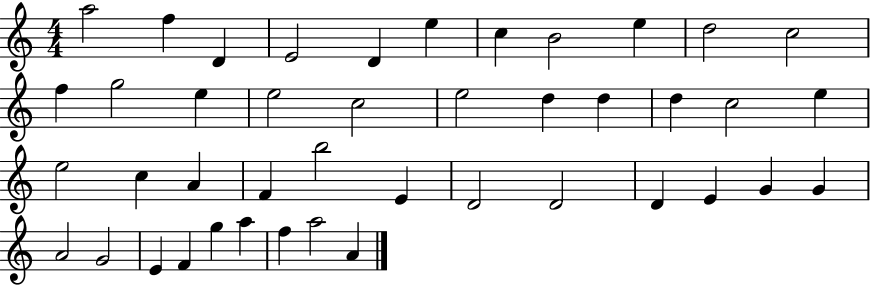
A5/h F5/q D4/q E4/h D4/q E5/q C5/q B4/h E5/q D5/h C5/h F5/q G5/h E5/q E5/h C5/h E5/h D5/q D5/q D5/q C5/h E5/q E5/h C5/q A4/q F4/q B5/h E4/q D4/h D4/h D4/q E4/q G4/q G4/q A4/h G4/h E4/q F4/q G5/q A5/q F5/q A5/h A4/q